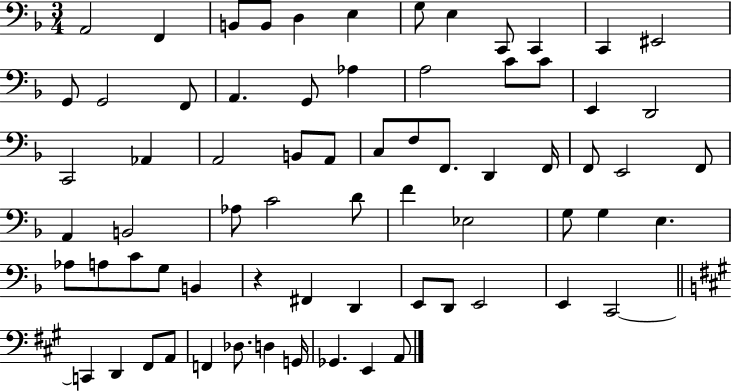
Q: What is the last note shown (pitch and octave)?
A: A2